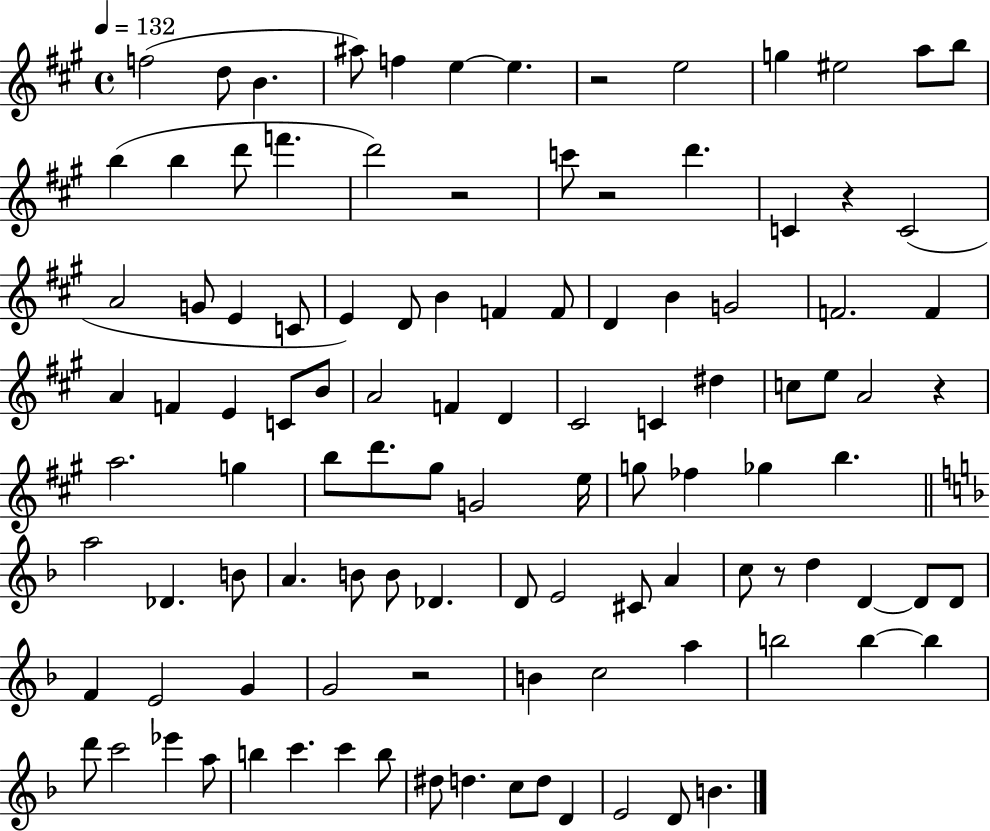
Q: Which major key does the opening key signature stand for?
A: A major